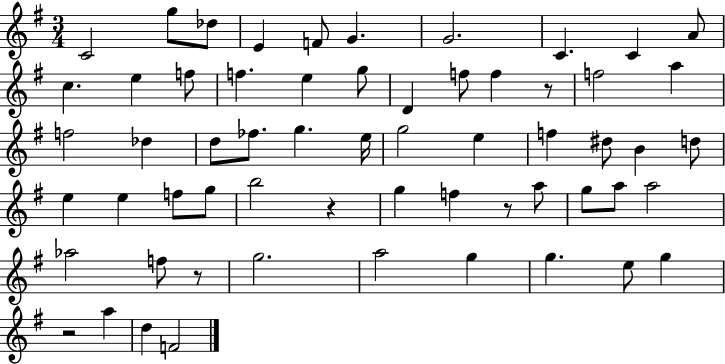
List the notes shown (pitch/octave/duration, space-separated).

C4/h G5/e Db5/e E4/q F4/e G4/q. G4/h. C4/q. C4/q A4/e C5/q. E5/q F5/e F5/q. E5/q G5/e D4/q F5/e F5/q R/e F5/h A5/q F5/h Db5/q D5/e Fb5/e. G5/q. E5/s G5/h E5/q F5/q D#5/e B4/q D5/e E5/q E5/q F5/e G5/e B5/h R/q G5/q F5/q R/e A5/e G5/e A5/e A5/h Ab5/h F5/e R/e G5/h. A5/h G5/q G5/q. E5/e G5/q R/h A5/q D5/q F4/h